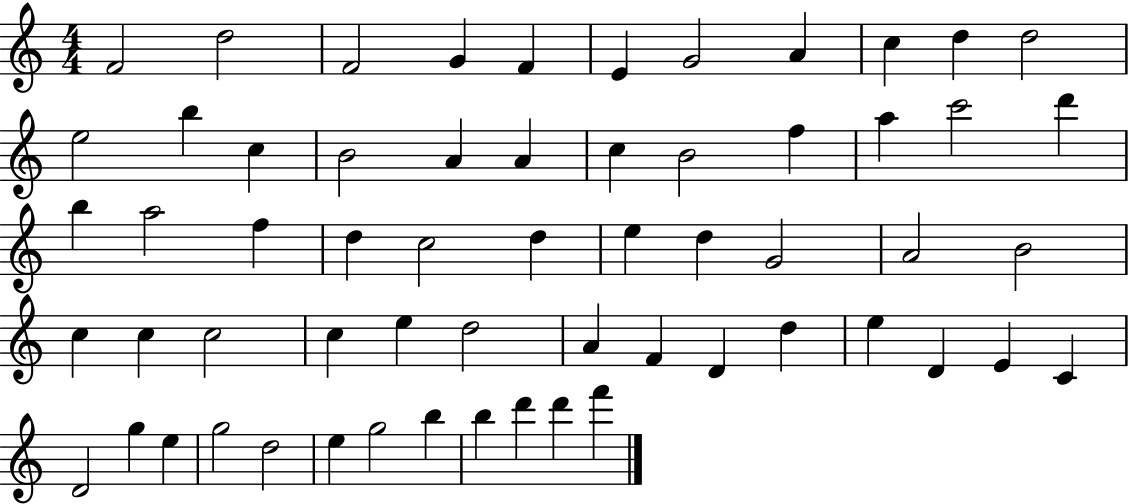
{
  \clef treble
  \numericTimeSignature
  \time 4/4
  \key c \major
  f'2 d''2 | f'2 g'4 f'4 | e'4 g'2 a'4 | c''4 d''4 d''2 | \break e''2 b''4 c''4 | b'2 a'4 a'4 | c''4 b'2 f''4 | a''4 c'''2 d'''4 | \break b''4 a''2 f''4 | d''4 c''2 d''4 | e''4 d''4 g'2 | a'2 b'2 | \break c''4 c''4 c''2 | c''4 e''4 d''2 | a'4 f'4 d'4 d''4 | e''4 d'4 e'4 c'4 | \break d'2 g''4 e''4 | g''2 d''2 | e''4 g''2 b''4 | b''4 d'''4 d'''4 f'''4 | \break \bar "|."
}